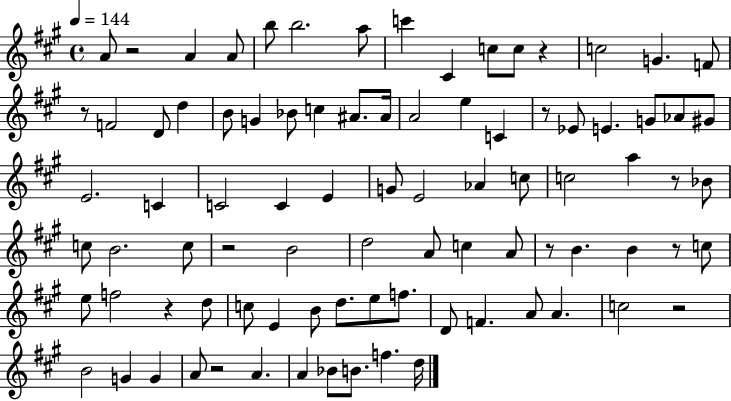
X:1
T:
M:C
L:1/8
Q:1/4=144
K:A
A z4 A2 A | b b6 a | =c'2 ^C2 =c =c z2 | =c4 =G3 =F |
z =F4 D d2 | B =G2 _B =c2 ^A3/2 ^A/2 | A4 e2 =C2 | z _E =E3 =G _A ^G |
E6 =C2 | =C4 =C2 E2 | =G E4 _A2 =c | =c4 a2 z _B |
=c B6 =c | z4 B4 | d4 A =c2 A | z B3 B2 z =c |
e =f4 z2 d | =c E2 B d3/2 e =f3/2 | D =F3 A A3 | =c4 z4 |
B4 =G2 =G2 | A z4 A3 | A2 _B =B3/2 =f3 d/2 |]